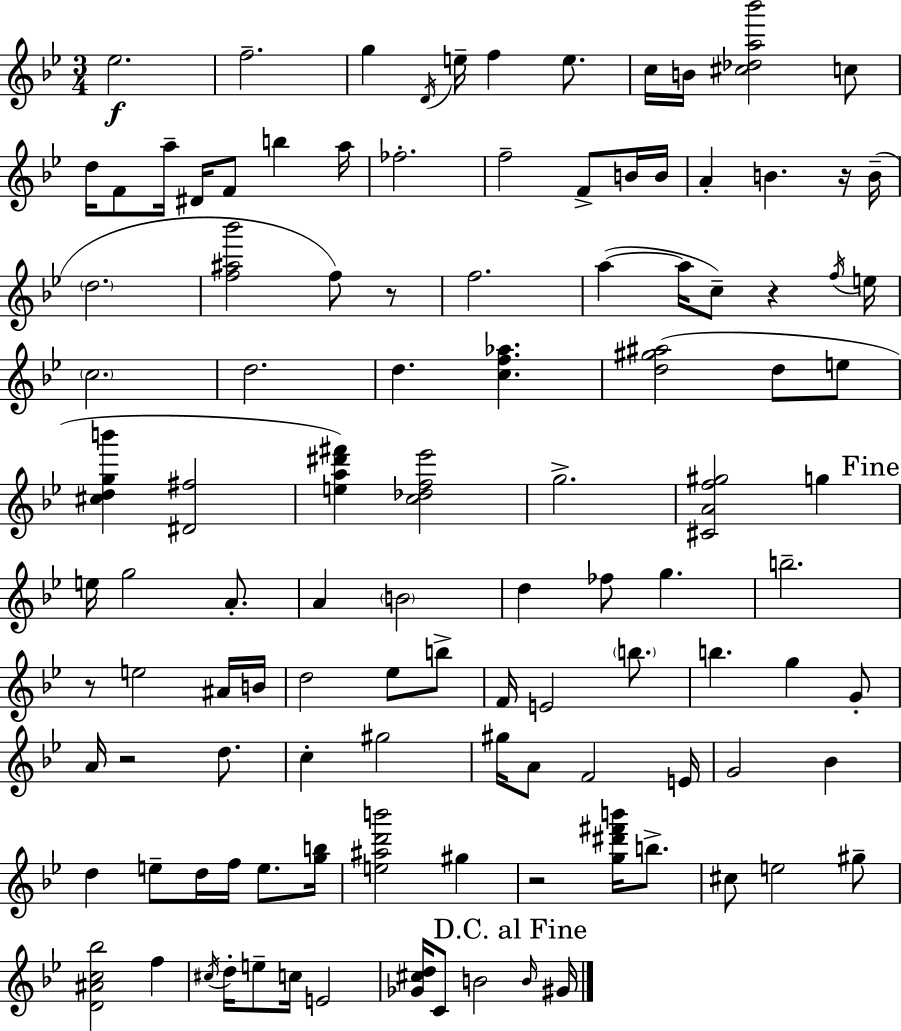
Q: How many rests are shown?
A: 6